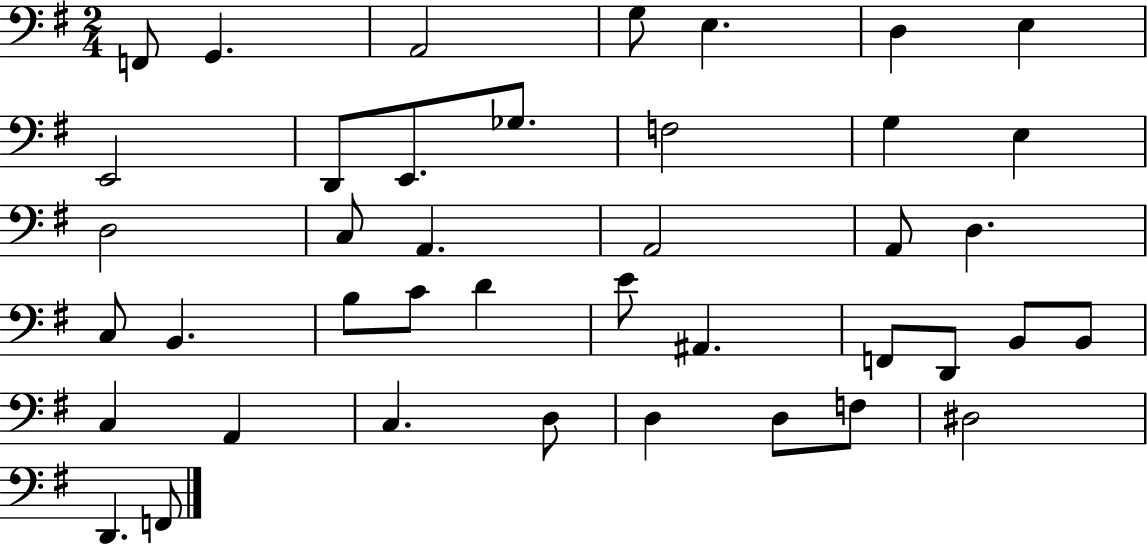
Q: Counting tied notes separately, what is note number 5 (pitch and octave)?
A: E3